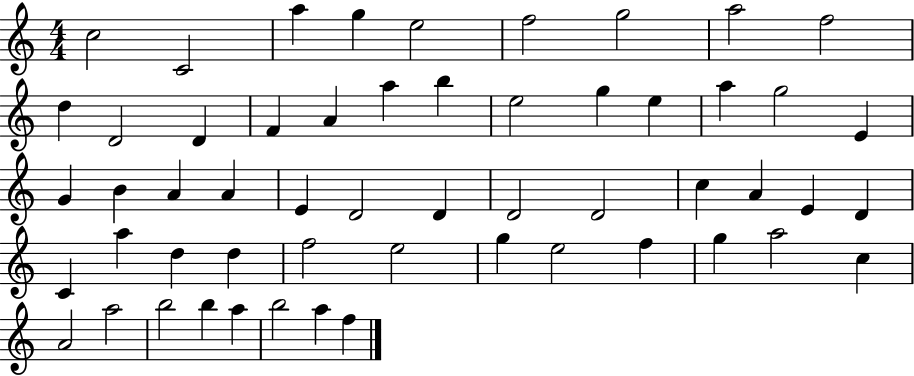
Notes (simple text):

C5/h C4/h A5/q G5/q E5/h F5/h G5/h A5/h F5/h D5/q D4/h D4/q F4/q A4/q A5/q B5/q E5/h G5/q E5/q A5/q G5/h E4/q G4/q B4/q A4/q A4/q E4/q D4/h D4/q D4/h D4/h C5/q A4/q E4/q D4/q C4/q A5/q D5/q D5/q F5/h E5/h G5/q E5/h F5/q G5/q A5/h C5/q A4/h A5/h B5/h B5/q A5/q B5/h A5/q F5/q